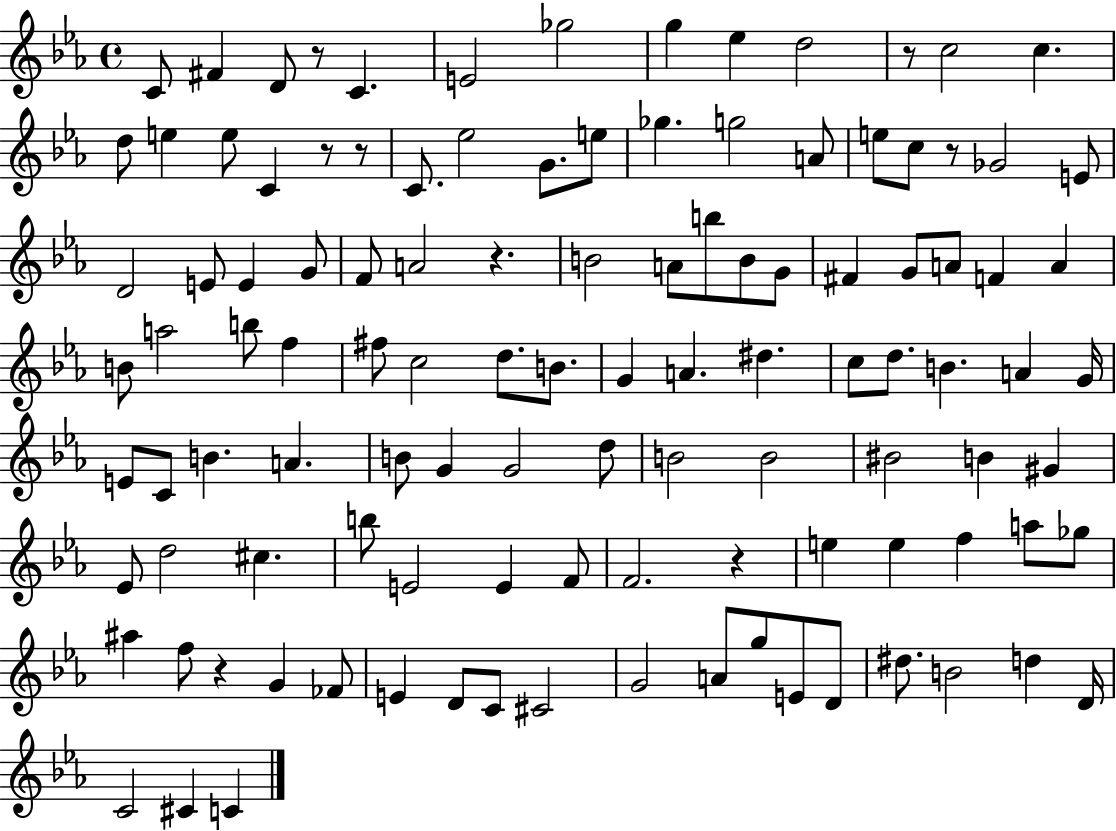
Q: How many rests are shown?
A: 8